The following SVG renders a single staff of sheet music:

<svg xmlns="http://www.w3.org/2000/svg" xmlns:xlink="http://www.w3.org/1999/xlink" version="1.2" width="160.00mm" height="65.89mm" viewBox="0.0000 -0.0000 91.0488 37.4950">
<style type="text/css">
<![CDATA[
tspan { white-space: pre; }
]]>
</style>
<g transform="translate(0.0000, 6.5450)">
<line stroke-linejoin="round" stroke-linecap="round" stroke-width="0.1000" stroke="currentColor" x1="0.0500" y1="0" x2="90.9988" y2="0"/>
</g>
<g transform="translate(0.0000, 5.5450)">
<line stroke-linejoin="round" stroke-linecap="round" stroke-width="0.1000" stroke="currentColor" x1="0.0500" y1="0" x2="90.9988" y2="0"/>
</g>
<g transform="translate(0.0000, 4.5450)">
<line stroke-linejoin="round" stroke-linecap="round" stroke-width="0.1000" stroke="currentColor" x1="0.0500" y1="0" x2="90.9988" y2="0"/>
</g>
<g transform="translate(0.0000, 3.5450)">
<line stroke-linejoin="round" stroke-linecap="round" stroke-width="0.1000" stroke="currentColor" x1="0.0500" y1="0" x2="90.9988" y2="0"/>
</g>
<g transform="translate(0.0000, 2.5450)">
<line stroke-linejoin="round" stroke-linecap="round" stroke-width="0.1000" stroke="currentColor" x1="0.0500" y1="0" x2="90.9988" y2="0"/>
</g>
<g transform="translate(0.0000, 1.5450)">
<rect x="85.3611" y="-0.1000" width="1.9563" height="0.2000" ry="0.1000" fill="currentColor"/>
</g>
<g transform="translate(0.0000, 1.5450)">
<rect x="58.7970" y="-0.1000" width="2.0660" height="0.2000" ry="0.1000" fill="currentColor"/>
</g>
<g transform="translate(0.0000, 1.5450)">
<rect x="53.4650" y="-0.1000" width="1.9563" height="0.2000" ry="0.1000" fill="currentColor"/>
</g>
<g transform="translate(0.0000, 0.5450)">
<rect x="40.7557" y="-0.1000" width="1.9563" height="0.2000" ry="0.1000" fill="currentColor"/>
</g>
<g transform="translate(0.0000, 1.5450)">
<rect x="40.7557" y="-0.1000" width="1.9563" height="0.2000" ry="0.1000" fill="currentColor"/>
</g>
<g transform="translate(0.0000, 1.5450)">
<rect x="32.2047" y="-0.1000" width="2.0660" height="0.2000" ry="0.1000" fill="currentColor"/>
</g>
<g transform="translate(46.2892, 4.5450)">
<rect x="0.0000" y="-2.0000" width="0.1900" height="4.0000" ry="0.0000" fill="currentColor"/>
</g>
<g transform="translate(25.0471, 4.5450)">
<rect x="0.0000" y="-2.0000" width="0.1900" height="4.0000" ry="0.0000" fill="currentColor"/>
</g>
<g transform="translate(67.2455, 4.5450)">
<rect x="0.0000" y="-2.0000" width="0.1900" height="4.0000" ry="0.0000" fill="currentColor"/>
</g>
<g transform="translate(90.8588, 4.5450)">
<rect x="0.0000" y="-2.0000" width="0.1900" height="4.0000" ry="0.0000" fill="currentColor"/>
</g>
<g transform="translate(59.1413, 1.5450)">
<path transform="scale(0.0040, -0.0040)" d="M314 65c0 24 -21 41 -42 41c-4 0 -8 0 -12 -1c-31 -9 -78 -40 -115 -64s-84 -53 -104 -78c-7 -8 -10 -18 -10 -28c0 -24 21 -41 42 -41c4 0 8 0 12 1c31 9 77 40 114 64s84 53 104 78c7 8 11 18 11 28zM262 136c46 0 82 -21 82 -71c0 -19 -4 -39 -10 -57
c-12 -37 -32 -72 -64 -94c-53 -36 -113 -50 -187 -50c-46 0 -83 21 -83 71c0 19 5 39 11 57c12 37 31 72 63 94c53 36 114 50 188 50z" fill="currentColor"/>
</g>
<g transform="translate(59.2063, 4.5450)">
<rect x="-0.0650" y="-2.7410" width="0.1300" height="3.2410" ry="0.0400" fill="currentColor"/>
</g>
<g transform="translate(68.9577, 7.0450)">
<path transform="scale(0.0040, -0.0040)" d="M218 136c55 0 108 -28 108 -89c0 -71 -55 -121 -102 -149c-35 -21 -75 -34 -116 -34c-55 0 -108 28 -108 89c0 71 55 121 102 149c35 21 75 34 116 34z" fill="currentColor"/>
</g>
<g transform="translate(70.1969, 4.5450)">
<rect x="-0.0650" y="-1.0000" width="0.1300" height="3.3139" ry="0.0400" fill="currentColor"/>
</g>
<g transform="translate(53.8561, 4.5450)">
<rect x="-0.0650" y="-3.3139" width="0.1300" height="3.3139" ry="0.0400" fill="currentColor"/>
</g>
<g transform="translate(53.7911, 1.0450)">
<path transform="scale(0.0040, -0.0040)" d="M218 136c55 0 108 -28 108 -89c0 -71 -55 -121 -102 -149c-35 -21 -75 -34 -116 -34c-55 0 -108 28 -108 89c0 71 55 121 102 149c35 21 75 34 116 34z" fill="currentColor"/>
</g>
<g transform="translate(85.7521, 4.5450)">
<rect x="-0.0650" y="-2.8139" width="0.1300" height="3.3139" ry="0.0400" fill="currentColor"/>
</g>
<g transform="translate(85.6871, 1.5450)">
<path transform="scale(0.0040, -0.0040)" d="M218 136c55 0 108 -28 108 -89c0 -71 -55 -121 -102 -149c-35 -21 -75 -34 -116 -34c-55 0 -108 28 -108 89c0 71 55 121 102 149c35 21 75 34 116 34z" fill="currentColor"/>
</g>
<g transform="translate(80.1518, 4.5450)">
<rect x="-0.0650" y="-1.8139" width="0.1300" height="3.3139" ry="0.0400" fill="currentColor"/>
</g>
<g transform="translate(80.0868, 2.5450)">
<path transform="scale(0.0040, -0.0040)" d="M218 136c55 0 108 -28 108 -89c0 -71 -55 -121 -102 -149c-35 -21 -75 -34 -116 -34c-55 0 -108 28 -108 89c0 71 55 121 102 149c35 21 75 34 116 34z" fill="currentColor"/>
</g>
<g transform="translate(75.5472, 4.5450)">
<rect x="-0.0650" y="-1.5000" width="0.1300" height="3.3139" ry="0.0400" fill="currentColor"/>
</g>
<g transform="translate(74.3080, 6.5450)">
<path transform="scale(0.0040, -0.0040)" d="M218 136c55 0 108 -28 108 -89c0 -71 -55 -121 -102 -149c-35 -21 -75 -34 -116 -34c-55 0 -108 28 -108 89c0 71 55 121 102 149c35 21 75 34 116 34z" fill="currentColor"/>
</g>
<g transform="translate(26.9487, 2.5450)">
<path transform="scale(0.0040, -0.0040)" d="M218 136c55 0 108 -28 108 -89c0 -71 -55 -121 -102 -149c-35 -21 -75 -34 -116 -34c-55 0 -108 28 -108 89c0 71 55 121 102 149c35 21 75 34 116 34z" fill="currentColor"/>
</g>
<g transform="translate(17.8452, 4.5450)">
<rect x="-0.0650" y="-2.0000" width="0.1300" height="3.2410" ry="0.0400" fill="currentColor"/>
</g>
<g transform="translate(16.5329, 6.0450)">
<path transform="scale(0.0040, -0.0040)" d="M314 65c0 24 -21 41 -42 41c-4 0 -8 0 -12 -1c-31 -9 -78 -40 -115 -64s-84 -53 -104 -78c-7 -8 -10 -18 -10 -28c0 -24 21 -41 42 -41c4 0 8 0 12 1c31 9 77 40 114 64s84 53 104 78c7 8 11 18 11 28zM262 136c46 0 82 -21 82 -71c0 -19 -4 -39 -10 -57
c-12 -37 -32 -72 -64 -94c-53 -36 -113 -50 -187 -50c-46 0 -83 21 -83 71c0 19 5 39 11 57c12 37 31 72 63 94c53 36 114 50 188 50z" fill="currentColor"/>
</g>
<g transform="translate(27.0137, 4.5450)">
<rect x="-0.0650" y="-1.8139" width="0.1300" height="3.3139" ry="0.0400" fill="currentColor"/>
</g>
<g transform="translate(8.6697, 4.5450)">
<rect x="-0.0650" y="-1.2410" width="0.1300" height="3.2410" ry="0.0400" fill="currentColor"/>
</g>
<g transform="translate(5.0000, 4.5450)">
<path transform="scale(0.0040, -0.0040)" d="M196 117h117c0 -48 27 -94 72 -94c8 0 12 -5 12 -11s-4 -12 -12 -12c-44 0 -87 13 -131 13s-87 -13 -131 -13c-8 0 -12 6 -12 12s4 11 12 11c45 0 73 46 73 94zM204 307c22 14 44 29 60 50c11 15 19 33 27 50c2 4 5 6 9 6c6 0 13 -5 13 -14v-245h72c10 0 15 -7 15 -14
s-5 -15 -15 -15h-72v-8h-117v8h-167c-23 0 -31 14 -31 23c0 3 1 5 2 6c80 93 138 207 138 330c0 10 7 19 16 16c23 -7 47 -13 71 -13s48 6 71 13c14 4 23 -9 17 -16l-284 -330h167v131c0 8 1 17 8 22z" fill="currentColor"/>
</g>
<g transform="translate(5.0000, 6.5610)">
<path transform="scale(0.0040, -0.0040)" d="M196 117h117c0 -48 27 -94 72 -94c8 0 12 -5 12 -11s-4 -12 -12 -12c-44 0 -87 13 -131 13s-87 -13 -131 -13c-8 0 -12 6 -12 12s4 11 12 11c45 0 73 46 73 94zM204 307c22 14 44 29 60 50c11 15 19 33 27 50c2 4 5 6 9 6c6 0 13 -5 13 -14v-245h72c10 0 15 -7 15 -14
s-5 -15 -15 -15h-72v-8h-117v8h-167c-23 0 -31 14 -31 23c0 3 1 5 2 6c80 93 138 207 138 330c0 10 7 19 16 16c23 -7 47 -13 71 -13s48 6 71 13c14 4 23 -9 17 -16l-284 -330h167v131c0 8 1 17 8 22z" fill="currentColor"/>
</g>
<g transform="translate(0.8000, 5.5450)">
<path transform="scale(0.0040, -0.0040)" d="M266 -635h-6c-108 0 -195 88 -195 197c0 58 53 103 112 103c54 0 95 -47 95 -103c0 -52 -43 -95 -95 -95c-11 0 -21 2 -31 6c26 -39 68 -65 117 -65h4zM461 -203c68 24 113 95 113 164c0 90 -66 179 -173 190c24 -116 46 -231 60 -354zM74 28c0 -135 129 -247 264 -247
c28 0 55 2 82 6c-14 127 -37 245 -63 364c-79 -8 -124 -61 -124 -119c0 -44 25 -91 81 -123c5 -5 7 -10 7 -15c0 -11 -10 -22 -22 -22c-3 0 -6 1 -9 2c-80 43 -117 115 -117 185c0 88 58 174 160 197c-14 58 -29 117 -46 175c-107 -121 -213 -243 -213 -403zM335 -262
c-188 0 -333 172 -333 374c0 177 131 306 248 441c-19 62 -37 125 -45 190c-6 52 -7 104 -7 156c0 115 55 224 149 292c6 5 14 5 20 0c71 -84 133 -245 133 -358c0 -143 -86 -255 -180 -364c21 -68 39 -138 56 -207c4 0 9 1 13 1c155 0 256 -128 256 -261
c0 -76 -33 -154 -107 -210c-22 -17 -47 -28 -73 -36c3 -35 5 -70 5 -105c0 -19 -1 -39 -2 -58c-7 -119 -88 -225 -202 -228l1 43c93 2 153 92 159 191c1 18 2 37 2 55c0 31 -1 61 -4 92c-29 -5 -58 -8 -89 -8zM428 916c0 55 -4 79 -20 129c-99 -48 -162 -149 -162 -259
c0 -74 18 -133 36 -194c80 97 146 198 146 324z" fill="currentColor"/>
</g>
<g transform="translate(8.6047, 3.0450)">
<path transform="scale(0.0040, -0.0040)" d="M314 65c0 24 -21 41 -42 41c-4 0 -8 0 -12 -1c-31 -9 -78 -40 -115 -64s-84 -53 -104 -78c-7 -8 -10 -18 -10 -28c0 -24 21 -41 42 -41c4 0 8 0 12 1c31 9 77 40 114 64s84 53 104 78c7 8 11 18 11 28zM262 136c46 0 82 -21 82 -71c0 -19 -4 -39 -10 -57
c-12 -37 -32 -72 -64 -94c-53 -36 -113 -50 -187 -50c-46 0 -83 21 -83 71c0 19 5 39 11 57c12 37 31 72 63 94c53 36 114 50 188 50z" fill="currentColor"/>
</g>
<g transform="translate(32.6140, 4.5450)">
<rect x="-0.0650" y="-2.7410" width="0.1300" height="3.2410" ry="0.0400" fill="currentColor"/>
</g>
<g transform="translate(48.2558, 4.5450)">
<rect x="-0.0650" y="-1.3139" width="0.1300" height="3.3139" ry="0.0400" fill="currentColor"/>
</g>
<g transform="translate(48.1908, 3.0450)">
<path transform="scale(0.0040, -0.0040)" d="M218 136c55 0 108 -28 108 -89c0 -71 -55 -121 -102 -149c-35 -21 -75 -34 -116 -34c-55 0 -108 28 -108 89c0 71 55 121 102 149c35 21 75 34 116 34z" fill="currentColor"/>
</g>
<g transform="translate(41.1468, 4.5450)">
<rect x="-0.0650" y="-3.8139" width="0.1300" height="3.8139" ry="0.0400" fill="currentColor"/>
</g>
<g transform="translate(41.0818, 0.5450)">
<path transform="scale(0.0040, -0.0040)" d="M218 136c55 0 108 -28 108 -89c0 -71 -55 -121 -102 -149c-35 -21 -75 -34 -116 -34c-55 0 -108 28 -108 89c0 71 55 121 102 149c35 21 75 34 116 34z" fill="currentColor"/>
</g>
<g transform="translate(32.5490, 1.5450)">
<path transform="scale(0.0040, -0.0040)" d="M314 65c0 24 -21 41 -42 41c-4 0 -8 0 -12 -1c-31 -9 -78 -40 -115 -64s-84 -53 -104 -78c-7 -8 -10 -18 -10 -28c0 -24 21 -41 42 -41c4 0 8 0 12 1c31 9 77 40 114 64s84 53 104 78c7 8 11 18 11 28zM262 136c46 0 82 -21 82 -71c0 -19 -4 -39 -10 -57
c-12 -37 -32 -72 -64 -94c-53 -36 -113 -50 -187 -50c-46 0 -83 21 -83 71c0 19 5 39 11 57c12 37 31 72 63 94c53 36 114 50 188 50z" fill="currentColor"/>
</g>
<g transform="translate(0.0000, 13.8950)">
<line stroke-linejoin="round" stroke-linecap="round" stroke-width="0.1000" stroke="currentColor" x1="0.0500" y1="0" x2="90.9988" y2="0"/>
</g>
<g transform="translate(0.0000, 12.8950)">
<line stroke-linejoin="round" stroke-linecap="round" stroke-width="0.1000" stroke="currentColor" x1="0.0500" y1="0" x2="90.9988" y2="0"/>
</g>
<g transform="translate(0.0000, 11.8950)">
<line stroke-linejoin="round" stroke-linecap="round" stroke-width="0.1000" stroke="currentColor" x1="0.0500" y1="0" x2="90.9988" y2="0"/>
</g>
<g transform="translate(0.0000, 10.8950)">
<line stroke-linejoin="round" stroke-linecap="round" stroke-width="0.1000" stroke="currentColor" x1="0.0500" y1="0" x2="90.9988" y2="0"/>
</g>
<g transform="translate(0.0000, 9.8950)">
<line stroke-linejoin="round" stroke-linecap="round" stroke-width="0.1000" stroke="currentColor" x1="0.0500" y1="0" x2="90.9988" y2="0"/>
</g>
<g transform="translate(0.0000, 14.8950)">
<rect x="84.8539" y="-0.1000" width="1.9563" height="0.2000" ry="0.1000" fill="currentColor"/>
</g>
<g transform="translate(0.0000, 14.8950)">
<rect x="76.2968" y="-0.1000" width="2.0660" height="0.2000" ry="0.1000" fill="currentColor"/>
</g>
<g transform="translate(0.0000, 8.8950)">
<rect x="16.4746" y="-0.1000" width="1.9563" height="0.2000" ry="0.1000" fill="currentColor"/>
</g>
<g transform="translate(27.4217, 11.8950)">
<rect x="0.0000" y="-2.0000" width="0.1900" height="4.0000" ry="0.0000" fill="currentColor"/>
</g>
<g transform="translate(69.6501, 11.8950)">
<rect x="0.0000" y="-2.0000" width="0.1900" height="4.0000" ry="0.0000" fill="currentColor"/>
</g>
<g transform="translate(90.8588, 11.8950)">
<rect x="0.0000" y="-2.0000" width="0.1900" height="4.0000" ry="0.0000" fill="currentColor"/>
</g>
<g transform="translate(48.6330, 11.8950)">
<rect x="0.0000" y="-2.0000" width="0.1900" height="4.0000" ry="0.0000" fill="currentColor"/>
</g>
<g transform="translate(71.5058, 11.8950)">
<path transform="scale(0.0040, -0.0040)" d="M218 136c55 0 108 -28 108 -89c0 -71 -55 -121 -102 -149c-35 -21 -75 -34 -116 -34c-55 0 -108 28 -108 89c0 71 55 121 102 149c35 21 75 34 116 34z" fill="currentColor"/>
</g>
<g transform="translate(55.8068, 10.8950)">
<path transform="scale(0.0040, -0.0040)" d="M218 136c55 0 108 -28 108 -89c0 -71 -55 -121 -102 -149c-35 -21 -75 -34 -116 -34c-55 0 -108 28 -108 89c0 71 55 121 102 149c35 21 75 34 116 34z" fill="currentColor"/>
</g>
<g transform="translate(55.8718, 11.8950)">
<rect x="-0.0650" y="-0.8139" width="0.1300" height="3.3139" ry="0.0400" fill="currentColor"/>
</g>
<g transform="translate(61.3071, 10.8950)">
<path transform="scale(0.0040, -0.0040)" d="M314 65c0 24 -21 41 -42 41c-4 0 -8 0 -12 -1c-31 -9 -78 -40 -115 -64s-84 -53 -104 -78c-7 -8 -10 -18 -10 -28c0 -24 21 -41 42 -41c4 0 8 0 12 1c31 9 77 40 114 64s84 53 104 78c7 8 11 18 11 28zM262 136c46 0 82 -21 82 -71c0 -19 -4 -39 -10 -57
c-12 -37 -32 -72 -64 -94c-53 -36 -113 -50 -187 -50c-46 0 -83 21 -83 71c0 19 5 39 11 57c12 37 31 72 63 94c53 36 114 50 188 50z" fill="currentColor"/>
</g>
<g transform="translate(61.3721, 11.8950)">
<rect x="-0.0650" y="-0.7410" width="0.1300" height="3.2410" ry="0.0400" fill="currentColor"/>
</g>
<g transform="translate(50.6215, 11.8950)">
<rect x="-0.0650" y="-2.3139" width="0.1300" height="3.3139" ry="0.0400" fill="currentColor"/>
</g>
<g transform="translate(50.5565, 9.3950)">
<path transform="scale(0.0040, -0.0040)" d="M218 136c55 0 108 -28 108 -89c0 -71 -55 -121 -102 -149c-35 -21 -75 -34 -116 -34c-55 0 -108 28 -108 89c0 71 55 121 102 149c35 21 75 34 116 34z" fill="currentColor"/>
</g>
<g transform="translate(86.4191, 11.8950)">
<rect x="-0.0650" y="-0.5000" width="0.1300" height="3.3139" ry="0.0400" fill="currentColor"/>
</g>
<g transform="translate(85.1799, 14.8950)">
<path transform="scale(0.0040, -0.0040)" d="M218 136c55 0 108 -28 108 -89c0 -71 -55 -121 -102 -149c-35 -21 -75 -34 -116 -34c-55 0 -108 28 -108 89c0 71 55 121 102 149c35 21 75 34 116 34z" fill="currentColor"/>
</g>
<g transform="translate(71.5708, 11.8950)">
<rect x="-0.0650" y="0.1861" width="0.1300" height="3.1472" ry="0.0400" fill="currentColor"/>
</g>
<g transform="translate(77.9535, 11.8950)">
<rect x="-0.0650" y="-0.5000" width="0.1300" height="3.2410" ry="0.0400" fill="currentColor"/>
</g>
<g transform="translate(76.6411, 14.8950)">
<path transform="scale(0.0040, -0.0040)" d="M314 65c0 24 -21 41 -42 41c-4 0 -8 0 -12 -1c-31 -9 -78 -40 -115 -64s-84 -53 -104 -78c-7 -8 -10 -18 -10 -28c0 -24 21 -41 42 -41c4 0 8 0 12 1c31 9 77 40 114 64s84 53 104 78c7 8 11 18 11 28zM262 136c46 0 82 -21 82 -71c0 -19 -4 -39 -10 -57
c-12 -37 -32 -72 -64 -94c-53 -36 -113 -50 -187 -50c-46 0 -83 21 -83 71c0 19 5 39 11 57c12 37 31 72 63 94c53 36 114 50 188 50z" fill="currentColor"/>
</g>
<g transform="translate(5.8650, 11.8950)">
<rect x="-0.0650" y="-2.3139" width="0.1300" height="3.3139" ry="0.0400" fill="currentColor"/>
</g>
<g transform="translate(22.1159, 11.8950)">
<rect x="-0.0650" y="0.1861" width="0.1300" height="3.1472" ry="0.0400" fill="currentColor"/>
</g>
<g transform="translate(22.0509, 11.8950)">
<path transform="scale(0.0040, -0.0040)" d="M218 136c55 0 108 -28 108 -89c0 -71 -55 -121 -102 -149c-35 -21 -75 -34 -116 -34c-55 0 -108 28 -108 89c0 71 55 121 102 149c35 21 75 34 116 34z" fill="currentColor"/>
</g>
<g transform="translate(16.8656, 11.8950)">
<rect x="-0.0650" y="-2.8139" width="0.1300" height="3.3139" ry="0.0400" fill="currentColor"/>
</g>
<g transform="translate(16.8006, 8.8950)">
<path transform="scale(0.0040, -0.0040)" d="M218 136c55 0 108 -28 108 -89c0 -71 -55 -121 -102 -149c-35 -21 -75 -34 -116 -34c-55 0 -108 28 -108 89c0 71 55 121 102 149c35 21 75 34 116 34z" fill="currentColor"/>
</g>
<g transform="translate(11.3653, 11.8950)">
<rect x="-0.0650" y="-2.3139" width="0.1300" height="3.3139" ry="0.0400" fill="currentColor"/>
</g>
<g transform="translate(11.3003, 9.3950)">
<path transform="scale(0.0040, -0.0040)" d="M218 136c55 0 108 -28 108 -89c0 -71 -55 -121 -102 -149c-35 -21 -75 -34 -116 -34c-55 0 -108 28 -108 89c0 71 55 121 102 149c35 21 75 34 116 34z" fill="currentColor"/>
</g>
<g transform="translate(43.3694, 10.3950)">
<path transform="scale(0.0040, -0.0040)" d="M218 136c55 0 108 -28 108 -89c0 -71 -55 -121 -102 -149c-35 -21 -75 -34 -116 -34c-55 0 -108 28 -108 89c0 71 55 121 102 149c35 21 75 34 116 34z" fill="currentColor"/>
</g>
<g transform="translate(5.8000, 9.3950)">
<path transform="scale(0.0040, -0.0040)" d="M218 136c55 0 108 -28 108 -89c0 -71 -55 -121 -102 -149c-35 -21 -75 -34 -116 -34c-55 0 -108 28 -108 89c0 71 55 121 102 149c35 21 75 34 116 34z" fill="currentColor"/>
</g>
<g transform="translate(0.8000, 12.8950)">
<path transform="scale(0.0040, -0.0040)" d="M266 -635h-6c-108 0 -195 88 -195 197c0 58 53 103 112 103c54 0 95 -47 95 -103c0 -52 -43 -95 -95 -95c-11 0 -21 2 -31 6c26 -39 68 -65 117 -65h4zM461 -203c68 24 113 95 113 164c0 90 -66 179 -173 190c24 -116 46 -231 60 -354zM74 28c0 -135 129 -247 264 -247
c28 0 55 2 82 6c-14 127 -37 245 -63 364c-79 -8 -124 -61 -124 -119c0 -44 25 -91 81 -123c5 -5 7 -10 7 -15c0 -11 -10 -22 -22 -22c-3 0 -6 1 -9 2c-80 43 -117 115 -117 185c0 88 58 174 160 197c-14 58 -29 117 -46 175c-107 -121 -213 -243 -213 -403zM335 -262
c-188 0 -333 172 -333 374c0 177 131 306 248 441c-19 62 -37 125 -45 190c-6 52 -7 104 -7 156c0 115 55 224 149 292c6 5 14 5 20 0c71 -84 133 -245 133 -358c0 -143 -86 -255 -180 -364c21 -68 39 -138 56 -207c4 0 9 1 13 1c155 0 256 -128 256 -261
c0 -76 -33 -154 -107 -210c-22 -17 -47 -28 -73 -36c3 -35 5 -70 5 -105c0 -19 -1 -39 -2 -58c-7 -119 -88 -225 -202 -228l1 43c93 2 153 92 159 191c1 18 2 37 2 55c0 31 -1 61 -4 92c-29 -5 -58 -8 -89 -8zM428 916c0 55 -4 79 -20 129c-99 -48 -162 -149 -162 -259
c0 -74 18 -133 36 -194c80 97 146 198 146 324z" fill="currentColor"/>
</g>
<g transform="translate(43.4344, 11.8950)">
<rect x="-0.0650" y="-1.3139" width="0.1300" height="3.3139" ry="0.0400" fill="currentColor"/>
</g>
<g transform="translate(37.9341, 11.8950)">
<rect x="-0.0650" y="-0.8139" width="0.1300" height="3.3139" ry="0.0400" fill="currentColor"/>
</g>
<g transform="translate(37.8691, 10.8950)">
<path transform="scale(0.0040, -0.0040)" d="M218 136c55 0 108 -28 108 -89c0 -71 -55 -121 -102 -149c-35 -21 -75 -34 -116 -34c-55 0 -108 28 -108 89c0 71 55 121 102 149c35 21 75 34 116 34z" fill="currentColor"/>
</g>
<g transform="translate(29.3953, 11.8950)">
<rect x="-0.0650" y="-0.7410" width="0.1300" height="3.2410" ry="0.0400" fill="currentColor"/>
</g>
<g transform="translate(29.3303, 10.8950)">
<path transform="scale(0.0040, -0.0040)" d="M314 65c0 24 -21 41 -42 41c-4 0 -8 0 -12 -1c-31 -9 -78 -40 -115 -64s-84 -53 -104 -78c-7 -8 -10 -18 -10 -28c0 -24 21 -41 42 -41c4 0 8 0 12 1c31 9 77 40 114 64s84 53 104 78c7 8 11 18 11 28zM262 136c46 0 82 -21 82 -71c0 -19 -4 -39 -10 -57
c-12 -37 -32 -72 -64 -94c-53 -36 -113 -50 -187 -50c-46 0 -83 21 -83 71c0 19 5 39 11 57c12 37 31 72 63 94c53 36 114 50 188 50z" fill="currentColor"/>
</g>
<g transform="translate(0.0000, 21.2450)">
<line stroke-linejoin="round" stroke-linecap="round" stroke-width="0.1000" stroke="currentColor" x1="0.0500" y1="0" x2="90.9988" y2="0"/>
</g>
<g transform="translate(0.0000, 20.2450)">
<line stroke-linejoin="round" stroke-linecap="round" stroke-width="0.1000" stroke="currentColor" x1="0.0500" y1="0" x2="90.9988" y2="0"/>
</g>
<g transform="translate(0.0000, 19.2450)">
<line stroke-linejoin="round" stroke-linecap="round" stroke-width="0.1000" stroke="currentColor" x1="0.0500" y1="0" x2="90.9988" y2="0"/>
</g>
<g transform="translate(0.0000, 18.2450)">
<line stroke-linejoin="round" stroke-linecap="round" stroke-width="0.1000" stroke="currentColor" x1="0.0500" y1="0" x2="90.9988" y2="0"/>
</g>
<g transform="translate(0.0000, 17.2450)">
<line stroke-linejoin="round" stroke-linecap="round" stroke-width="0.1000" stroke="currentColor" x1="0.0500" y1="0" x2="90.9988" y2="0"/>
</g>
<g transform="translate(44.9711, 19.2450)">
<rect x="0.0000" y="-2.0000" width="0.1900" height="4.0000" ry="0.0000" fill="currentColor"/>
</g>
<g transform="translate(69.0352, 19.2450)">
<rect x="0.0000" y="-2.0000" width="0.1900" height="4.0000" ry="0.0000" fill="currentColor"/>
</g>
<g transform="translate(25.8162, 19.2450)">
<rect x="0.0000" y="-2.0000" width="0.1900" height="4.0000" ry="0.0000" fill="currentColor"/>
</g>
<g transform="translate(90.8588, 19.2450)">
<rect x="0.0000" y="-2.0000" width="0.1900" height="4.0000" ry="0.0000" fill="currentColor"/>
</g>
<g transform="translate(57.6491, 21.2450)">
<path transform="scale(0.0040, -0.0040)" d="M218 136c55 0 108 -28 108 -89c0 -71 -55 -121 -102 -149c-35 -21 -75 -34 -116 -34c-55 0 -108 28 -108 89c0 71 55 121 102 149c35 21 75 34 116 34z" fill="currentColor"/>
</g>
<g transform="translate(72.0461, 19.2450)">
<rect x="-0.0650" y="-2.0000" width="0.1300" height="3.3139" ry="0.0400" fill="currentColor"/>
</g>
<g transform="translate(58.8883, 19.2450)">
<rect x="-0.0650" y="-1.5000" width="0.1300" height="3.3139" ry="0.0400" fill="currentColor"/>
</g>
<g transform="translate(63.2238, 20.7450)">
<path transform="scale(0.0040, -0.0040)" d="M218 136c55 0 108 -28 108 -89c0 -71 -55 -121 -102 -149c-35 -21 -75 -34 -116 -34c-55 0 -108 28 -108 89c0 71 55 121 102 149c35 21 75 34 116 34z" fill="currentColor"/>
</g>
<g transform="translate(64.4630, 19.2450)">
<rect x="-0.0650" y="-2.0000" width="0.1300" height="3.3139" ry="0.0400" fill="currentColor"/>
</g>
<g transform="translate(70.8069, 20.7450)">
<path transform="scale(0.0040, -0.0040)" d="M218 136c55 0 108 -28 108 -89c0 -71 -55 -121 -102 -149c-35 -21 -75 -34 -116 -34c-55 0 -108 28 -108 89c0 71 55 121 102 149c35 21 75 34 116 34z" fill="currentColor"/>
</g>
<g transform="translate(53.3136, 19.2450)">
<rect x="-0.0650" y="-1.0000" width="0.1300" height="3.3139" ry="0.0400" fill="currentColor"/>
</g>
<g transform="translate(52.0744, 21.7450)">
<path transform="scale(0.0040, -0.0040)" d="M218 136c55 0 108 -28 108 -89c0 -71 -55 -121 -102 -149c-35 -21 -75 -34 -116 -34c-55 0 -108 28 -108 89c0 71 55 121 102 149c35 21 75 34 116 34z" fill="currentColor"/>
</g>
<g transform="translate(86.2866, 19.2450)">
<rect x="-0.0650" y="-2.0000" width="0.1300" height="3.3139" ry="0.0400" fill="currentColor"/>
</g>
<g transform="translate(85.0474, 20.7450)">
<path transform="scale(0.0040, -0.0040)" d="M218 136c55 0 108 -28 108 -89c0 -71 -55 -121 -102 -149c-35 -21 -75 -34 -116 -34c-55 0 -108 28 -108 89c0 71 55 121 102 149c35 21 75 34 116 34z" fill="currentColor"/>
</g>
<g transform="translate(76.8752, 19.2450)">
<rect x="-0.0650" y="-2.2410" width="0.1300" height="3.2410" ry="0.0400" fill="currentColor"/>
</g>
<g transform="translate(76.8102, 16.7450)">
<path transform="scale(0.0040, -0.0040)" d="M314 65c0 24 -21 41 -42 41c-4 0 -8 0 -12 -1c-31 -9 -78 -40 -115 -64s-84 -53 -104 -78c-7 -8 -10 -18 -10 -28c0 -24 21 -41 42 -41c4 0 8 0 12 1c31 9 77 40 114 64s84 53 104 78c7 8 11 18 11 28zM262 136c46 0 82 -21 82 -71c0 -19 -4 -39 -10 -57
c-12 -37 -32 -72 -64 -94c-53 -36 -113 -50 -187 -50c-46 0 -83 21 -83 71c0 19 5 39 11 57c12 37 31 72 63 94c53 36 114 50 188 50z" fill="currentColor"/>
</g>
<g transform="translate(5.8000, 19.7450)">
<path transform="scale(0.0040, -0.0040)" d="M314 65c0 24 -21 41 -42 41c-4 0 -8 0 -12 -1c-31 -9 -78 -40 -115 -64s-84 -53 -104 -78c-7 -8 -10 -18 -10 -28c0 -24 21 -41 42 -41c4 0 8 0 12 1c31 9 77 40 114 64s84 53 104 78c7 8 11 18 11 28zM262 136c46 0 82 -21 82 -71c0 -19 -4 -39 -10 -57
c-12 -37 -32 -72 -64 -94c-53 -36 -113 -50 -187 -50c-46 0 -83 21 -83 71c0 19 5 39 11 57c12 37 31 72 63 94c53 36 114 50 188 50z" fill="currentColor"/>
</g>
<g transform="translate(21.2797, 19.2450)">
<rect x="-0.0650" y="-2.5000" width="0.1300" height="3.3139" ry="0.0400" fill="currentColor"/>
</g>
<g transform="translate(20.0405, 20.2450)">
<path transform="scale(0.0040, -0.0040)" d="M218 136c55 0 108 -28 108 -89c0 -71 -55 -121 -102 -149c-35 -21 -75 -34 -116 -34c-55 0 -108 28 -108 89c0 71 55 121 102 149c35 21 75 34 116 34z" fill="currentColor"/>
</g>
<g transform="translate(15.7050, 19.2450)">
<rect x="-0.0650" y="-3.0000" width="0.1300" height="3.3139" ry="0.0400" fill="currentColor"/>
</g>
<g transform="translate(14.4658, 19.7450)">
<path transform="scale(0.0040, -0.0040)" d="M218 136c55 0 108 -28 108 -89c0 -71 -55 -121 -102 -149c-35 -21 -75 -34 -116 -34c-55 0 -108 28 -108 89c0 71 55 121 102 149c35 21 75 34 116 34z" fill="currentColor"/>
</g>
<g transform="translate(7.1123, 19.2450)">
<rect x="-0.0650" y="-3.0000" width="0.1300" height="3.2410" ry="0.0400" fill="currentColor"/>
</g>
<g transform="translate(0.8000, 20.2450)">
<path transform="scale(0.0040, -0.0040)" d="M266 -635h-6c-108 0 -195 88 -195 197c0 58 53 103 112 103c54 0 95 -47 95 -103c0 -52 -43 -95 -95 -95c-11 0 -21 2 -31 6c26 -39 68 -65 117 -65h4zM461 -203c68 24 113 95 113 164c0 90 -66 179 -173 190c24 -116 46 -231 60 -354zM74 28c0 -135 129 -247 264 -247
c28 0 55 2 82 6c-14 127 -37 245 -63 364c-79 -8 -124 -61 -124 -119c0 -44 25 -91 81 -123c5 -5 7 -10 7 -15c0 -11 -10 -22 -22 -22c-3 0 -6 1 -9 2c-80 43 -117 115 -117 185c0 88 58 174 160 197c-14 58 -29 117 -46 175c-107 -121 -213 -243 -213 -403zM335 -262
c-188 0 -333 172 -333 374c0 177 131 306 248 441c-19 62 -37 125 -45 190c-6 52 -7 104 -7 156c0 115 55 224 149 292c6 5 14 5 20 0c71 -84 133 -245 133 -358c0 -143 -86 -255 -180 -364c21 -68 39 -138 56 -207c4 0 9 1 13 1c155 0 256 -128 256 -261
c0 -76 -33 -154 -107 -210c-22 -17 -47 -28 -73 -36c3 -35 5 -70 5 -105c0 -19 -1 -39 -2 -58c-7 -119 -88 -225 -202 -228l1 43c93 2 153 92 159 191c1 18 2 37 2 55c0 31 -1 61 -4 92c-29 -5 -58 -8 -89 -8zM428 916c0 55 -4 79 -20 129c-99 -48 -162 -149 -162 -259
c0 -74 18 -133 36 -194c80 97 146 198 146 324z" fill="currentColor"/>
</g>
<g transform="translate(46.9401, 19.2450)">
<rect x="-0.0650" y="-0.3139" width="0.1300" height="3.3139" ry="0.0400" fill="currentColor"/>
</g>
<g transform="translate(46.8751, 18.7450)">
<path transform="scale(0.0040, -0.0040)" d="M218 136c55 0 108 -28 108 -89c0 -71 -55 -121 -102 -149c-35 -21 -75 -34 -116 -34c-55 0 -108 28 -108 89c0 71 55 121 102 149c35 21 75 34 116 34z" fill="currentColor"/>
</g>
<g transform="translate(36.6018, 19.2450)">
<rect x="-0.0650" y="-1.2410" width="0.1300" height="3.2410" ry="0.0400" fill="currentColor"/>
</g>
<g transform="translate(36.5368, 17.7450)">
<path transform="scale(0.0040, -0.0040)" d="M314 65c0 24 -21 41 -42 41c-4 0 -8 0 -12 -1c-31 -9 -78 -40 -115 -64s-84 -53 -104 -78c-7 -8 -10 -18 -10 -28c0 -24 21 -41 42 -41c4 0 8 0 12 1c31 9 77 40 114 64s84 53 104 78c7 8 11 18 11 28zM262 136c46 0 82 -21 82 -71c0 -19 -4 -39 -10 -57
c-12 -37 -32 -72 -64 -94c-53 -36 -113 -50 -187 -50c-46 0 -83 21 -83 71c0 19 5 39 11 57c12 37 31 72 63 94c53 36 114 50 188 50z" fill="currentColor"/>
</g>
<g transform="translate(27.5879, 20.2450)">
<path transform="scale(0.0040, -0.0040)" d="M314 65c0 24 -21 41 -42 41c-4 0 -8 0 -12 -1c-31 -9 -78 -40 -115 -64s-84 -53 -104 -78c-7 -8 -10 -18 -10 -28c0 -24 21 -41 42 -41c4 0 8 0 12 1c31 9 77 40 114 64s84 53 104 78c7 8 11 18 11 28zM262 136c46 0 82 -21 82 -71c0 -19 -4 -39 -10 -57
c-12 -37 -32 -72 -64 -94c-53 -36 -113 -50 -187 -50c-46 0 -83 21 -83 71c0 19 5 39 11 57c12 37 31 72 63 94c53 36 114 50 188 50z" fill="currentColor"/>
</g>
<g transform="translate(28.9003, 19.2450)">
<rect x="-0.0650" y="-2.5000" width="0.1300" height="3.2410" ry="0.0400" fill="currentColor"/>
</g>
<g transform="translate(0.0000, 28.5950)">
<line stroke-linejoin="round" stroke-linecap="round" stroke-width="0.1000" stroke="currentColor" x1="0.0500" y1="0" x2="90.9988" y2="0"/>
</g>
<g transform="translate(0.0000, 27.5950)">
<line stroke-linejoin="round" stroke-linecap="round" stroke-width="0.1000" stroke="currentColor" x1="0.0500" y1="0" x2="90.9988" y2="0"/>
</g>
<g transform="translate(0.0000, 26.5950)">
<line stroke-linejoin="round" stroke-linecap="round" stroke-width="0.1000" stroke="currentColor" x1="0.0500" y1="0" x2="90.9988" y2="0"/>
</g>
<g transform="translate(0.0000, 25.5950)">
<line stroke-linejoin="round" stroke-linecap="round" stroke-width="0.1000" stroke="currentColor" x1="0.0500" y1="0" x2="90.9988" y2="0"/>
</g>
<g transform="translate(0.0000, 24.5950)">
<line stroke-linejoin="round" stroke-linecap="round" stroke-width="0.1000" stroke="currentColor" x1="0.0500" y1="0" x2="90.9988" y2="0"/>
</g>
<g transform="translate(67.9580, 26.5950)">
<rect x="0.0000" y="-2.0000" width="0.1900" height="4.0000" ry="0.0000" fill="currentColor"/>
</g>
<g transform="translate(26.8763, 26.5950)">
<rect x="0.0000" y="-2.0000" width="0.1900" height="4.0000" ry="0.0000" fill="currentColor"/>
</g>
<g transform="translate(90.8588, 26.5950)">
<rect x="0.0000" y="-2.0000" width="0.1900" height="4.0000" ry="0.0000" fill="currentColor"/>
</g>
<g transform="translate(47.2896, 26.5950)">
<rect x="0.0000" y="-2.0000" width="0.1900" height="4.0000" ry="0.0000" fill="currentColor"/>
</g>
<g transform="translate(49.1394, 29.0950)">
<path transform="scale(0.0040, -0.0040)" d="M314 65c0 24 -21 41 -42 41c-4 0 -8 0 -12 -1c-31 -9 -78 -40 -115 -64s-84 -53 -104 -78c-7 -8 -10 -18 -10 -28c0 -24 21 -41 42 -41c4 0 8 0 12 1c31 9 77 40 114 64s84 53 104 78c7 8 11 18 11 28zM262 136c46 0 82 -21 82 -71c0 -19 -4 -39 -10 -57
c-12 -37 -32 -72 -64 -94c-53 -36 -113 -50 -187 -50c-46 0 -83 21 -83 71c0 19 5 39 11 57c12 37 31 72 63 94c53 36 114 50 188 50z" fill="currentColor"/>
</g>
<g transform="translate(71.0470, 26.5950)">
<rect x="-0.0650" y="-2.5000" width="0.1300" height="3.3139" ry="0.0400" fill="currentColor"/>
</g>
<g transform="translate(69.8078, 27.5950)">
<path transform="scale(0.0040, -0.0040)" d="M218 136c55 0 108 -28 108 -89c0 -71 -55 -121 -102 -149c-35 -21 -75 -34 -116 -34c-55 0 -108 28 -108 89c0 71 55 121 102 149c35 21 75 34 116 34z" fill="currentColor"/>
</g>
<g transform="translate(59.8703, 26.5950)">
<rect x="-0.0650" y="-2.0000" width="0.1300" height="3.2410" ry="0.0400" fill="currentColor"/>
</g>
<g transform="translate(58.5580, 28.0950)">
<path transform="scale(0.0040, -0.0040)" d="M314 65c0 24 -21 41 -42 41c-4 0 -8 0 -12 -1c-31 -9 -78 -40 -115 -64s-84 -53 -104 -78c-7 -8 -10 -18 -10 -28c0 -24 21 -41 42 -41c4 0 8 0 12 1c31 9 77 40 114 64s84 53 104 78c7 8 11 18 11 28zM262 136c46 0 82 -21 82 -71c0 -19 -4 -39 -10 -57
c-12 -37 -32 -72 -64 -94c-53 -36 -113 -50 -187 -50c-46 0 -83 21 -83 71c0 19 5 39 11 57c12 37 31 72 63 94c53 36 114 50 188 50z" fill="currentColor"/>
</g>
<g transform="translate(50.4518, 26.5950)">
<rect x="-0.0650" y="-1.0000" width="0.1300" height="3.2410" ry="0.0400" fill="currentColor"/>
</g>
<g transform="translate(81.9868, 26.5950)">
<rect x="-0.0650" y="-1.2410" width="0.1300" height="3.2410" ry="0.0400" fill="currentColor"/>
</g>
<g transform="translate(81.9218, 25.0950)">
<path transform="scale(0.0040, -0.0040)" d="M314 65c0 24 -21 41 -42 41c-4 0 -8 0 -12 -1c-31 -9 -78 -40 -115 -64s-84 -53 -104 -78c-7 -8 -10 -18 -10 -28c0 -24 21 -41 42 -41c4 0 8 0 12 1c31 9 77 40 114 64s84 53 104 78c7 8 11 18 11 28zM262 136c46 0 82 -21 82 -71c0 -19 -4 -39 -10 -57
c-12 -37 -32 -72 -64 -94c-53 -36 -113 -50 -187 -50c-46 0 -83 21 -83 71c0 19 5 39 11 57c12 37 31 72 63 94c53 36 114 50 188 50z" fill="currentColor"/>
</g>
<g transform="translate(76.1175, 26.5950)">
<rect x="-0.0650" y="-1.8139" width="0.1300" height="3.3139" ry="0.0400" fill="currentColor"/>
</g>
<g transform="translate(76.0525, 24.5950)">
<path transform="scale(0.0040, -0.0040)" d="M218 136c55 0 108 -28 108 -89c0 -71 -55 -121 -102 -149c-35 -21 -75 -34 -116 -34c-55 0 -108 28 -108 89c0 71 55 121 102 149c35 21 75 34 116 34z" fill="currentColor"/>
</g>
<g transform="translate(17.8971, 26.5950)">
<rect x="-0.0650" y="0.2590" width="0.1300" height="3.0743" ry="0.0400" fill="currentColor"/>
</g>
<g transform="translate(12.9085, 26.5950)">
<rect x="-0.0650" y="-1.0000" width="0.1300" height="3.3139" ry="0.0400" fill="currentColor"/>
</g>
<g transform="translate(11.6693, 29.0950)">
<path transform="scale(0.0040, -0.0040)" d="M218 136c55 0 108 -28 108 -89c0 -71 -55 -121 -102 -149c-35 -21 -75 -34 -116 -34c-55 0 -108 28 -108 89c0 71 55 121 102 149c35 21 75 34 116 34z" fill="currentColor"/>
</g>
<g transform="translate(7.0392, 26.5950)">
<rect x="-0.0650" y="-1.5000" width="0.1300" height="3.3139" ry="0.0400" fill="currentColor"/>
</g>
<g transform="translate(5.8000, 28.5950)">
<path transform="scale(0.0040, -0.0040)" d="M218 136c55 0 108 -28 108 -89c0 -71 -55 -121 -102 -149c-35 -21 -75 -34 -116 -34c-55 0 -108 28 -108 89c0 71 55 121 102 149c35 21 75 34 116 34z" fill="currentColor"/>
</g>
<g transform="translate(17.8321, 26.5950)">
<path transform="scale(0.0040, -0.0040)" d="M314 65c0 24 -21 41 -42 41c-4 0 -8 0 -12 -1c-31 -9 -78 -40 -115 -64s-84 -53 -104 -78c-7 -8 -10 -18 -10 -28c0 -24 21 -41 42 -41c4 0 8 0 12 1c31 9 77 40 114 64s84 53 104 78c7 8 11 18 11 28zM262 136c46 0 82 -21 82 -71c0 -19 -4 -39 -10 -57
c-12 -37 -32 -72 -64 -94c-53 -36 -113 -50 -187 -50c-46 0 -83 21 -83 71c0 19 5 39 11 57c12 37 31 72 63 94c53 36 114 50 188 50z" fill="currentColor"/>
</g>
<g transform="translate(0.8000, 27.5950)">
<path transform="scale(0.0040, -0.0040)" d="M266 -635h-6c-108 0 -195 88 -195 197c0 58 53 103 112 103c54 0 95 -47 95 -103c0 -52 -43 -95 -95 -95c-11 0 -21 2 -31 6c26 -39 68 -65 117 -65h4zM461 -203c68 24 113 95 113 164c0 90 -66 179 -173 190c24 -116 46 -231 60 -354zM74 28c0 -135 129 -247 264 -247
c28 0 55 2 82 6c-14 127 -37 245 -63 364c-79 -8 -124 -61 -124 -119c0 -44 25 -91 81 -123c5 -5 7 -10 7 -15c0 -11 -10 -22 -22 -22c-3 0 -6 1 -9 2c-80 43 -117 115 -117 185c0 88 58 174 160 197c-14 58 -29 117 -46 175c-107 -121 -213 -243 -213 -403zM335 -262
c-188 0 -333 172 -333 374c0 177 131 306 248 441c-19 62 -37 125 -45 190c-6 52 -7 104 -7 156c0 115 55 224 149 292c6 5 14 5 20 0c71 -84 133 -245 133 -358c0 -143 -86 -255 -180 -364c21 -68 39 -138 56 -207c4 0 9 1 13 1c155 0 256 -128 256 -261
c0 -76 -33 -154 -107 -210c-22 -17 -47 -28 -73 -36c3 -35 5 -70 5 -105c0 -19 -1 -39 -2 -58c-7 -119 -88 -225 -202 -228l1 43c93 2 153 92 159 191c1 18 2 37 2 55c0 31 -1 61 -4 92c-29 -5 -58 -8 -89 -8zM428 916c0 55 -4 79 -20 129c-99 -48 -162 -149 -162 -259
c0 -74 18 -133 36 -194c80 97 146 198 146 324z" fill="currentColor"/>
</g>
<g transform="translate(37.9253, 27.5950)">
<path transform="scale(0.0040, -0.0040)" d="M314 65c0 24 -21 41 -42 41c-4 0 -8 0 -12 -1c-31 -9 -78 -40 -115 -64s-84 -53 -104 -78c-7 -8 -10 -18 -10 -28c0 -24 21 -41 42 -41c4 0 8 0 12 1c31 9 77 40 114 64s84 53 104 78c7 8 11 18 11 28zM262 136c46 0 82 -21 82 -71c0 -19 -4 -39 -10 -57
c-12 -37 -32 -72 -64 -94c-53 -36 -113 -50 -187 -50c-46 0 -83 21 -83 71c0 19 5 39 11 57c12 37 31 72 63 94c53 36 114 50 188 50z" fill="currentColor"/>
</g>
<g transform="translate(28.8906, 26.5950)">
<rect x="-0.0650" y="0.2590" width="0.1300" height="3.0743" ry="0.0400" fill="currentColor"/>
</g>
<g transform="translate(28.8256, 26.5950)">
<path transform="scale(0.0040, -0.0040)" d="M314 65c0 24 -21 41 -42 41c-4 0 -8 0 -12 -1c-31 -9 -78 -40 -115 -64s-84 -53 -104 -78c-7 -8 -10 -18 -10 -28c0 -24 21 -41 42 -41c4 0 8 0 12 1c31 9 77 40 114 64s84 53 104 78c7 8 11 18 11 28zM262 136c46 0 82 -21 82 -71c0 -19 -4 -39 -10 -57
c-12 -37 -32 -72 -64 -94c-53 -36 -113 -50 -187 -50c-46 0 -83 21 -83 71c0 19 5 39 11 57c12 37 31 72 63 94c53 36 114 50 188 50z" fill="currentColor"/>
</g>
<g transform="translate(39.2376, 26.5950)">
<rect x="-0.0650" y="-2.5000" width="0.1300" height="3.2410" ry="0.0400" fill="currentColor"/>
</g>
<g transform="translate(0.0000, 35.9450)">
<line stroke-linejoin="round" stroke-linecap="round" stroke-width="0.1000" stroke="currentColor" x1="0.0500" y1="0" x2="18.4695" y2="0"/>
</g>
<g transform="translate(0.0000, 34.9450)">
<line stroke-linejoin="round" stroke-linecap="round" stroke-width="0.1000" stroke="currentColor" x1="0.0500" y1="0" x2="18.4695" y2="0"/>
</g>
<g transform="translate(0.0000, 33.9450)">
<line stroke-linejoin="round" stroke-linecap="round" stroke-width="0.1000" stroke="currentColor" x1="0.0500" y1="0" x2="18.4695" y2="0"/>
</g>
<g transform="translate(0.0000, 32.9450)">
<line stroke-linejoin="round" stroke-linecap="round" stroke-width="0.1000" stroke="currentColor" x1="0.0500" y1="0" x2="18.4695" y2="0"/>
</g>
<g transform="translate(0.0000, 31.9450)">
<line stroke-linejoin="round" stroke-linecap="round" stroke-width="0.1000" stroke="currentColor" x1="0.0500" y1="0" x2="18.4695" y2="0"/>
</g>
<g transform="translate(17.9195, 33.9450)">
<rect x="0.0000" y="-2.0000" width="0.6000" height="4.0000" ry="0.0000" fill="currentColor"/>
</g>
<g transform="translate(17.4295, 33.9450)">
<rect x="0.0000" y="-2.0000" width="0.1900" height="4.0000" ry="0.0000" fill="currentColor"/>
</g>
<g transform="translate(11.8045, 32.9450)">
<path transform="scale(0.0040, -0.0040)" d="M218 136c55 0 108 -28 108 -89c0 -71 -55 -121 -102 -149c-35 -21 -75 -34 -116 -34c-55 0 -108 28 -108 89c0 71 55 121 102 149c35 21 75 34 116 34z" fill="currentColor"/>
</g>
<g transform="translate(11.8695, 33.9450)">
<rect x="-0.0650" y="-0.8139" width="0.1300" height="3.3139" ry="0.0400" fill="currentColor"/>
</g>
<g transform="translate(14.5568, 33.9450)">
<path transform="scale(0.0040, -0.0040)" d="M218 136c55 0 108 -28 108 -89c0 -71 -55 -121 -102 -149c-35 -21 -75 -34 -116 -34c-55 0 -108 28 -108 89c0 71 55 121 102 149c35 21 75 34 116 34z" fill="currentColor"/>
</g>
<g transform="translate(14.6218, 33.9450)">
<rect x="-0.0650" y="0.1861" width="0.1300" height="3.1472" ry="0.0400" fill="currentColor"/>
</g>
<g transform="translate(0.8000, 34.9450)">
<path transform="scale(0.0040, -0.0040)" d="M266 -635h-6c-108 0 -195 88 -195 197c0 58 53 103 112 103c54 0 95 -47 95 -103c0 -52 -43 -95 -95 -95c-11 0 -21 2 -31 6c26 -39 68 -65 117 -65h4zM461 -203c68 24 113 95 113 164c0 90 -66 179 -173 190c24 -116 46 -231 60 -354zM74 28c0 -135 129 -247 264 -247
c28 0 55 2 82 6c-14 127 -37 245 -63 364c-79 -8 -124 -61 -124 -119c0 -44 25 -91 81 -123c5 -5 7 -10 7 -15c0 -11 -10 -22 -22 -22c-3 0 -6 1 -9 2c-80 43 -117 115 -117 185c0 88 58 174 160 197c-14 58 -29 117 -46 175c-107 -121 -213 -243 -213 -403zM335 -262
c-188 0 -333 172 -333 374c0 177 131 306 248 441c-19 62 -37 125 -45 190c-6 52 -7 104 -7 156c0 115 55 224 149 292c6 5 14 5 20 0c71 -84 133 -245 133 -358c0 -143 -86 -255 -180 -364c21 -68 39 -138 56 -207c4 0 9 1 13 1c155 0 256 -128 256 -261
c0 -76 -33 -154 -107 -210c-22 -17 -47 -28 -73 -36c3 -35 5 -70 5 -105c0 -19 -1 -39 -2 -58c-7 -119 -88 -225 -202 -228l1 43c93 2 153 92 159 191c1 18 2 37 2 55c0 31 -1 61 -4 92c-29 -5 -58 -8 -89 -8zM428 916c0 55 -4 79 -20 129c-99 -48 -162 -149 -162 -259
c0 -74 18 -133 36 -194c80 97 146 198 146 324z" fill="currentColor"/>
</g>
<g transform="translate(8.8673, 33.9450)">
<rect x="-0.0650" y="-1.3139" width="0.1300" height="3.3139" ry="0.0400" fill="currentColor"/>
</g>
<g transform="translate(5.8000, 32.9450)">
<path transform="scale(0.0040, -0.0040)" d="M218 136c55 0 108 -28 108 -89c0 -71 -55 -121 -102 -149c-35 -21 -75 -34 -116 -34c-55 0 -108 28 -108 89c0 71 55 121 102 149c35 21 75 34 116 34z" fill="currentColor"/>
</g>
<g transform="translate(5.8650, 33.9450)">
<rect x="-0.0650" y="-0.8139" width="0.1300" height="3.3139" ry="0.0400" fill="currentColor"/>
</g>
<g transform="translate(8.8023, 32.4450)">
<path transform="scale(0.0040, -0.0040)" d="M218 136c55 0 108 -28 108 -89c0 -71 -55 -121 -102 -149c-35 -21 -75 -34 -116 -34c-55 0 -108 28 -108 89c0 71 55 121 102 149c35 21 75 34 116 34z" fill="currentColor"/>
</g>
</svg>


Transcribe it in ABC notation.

X:1
T:
M:4/4
L:1/8
K:C
e4 F4 | f2 a4 c'2 | e2 b2 a4 | D2 E2 f2 a2 |
g2 g2 a2 B2 | d4 d2 e2 | g2 d2 d4 | B2 C4 C2 |
A4 A2 G2 | G4 e4 | c2 D2 E2 F2 | F2 g4 F2 |
E2 D2 B4 | B4 G4 | D4 F4 | G2 f2 e4 |
d2 e2 d2 B2 |]